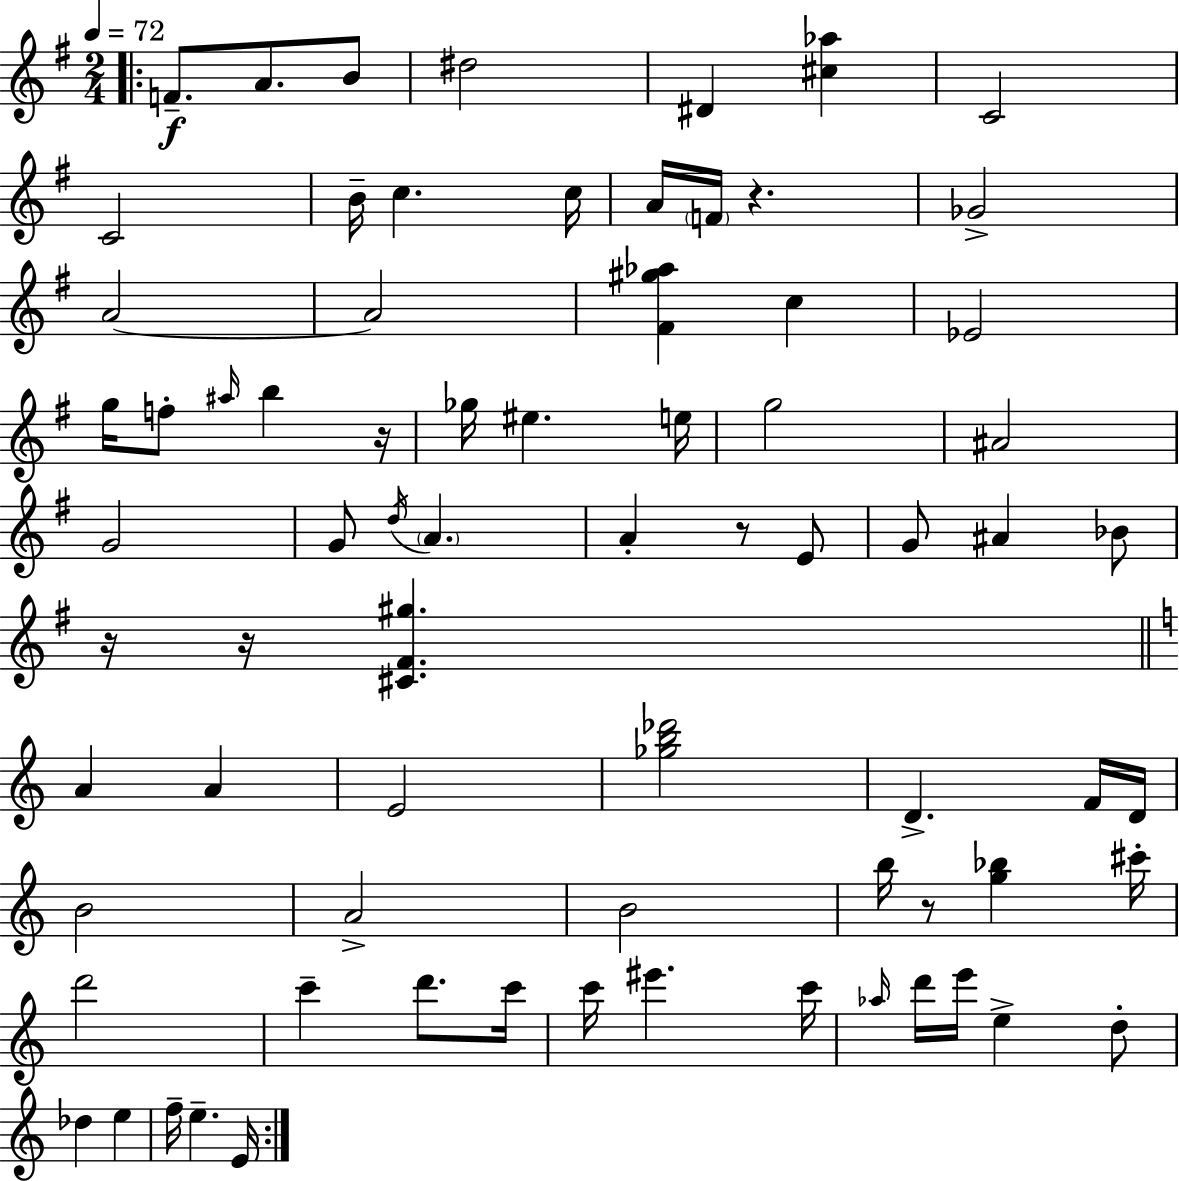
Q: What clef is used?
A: treble